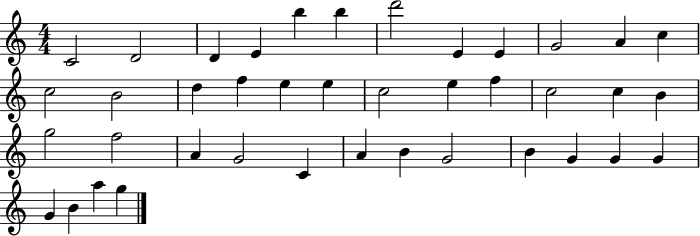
{
  \clef treble
  \numericTimeSignature
  \time 4/4
  \key c \major
  c'2 d'2 | d'4 e'4 b''4 b''4 | d'''2 e'4 e'4 | g'2 a'4 c''4 | \break c''2 b'2 | d''4 f''4 e''4 e''4 | c''2 e''4 f''4 | c''2 c''4 b'4 | \break g''2 f''2 | a'4 g'2 c'4 | a'4 b'4 g'2 | b'4 g'4 g'4 g'4 | \break g'4 b'4 a''4 g''4 | \bar "|."
}